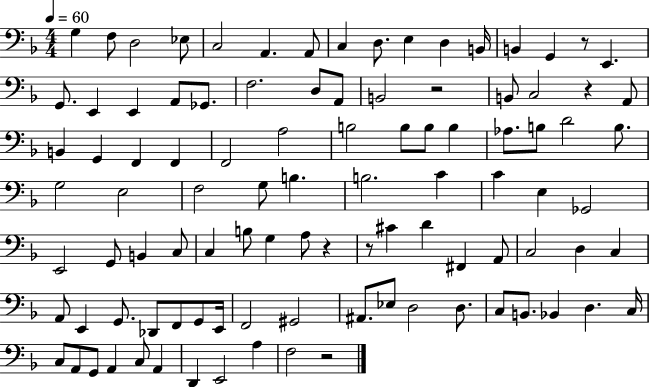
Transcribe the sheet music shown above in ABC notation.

X:1
T:
M:4/4
L:1/8
Q:1/4=60
K:F clef=bass
G,2 F, D,4 _E, | C,4 A,,3 A,, | C,2 D,3/2 E,2 D,2 =B,,/2 | =B,,2 G,,2 z E,,3 |
G,,3/2 E,,2 E,,2 A,, _G,,3/2 | F,6 D, A,, | =B,,4 z4 | =B,, C,4 z2 A,, |
=B,,2 G,,2 F,,2 F,,2 | F,,4 A,4 | =B,4 =B, =B, =B,2 | _A,3/2 =B, D4 =B,3/2 |
G,4 E,4 | F,4 G, =B,3 | =B,6 C2 | C2 E,2 _G,,4 |
E,,4 G,, =B,,2 C, | C,2 =B, G,2 A, z2 | z ^C2 D2 ^F,,2 A,, | C,4 D,2 C,2 |
A,, E,,2 G,,3/2 _D,, F,, G,, E,,/2 | F,,4 ^G,,4 | ^A,,3/2 _E, D,4 D,3/2 | C, =B,,3/2 _B,,2 D,3 C,/2 |
C, A,, G,, A,,2 C, A,,2 | D,,2 E,,4 A,2 | F,4 z4 |]